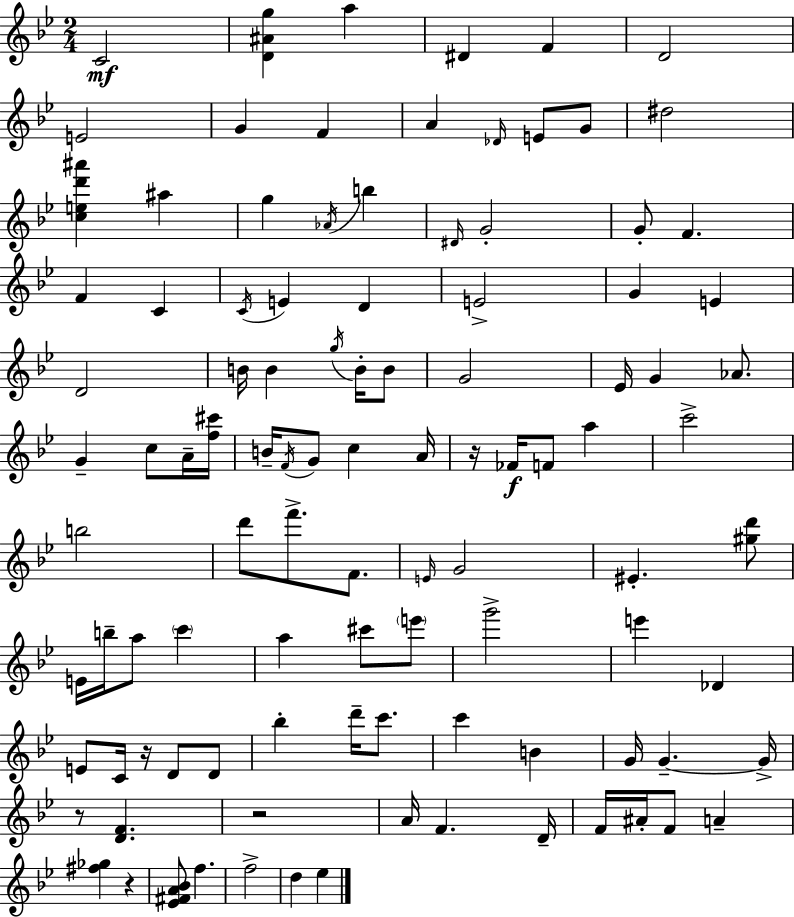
{
  \clef treble
  \numericTimeSignature
  \time 2/4
  \key bes \major
  c'2\mf | <d' ais' g''>4 a''4 | dis'4 f'4 | d'2 | \break e'2 | g'4 f'4 | a'4 \grace { des'16 } e'8 g'8 | dis''2 | \break <c'' e'' d''' ais'''>4 ais''4 | g''4 \acciaccatura { aes'16 } b''4 | \grace { dis'16 } g'2-. | g'8-. f'4. | \break f'4 c'4 | \acciaccatura { c'16 } e'4 d'4 | e'2-> | g'4 e'4 | \break d'2 | b'16 b'4 \acciaccatura { g''16 } b'16-. b'8 | g'2 | ees'16 g'4 aes'8. | \break g'4-- c''8 a'16-- <f'' cis'''>16 | b'16-- \acciaccatura { f'16 } g'8 c''4 a'16 | r16 fes'16\f f'8 a''4 | c'''2-> | \break b''2 | d'''8 f'''8.-> f'8. | \grace { e'16 } g'2 | eis'4.-. <gis'' d'''>8 | \break e'16 b''16-- a''8 \parenthesize c'''4 | a''4 cis'''8 \parenthesize e'''8 | g'''2-> | e'''4 des'4 | \break e'8 c'16 r16 d'8 d'8 | bes''4-. d'''16-- c'''8. | c'''4 b'4 | g'16 g'4.--~ g'16-> | \break r8 <d' f'>4. | r2 | a'16 f'4. d'16-- | f'16 ais'16-. f'8 a'4-- | \break <fis'' ges''>4 r4 | <ees' fis' a' bes'>8 f''4. | f''2-> | d''4 ees''4 | \break \bar "|."
}